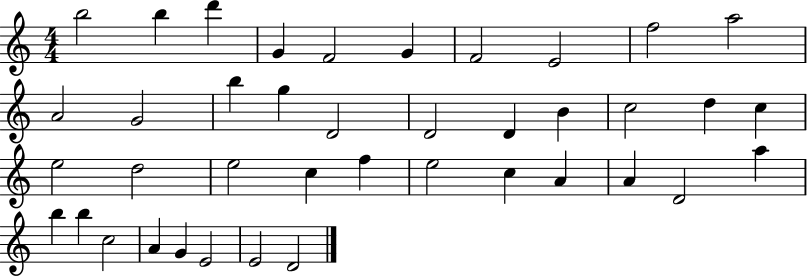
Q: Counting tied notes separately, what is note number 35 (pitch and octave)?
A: C5